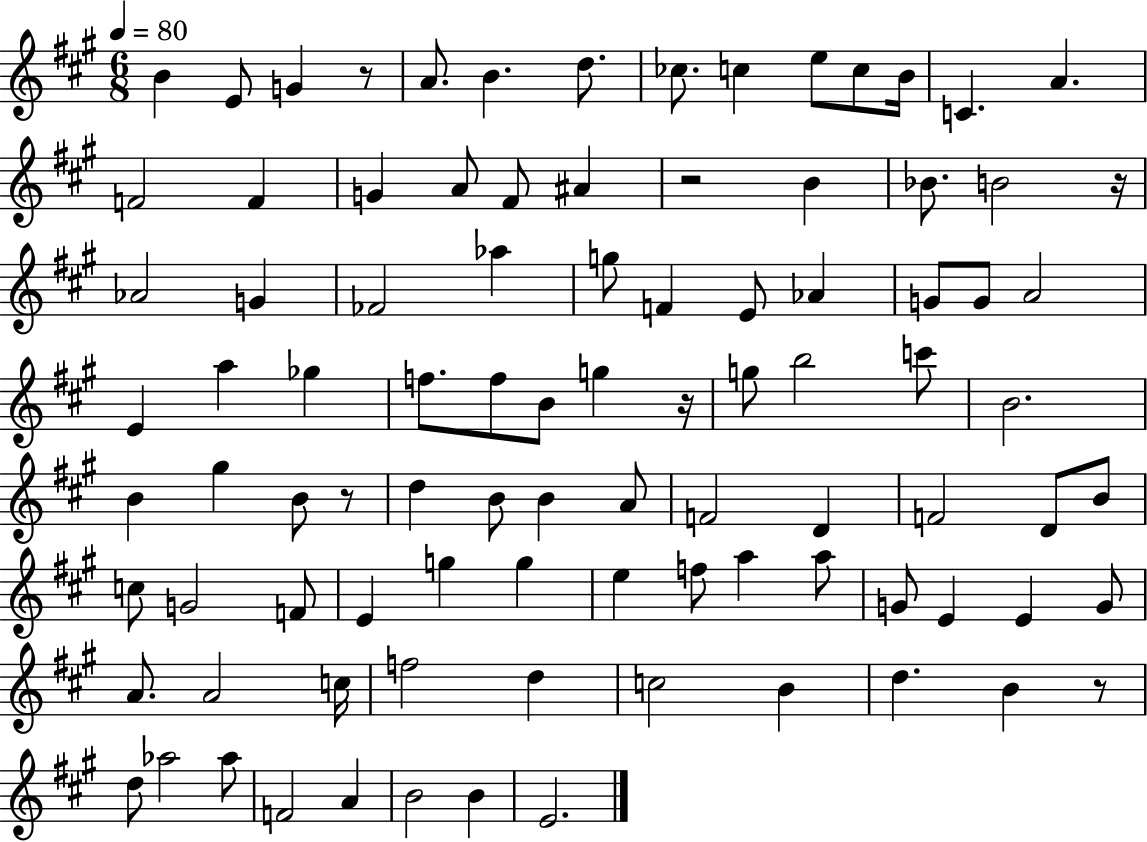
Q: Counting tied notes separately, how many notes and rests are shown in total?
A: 93